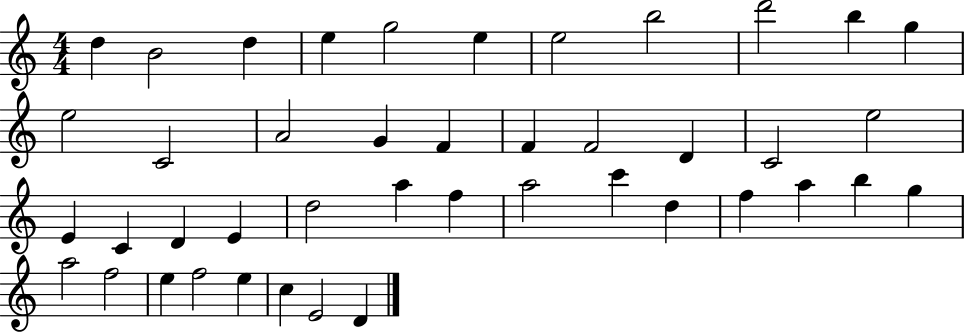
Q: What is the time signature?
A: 4/4